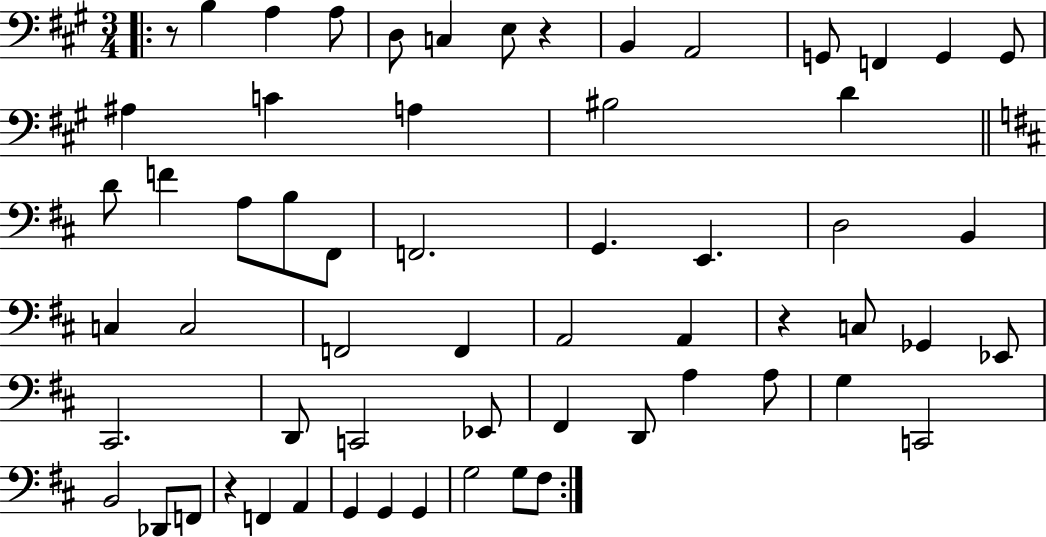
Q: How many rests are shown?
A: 4